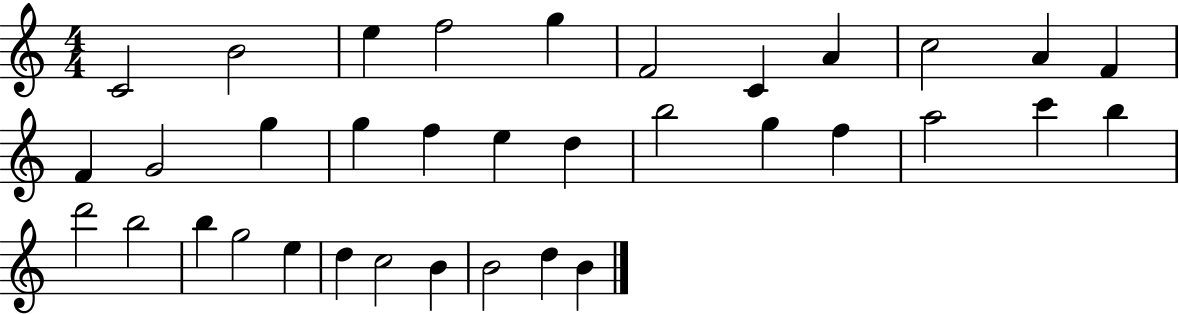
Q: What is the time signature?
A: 4/4